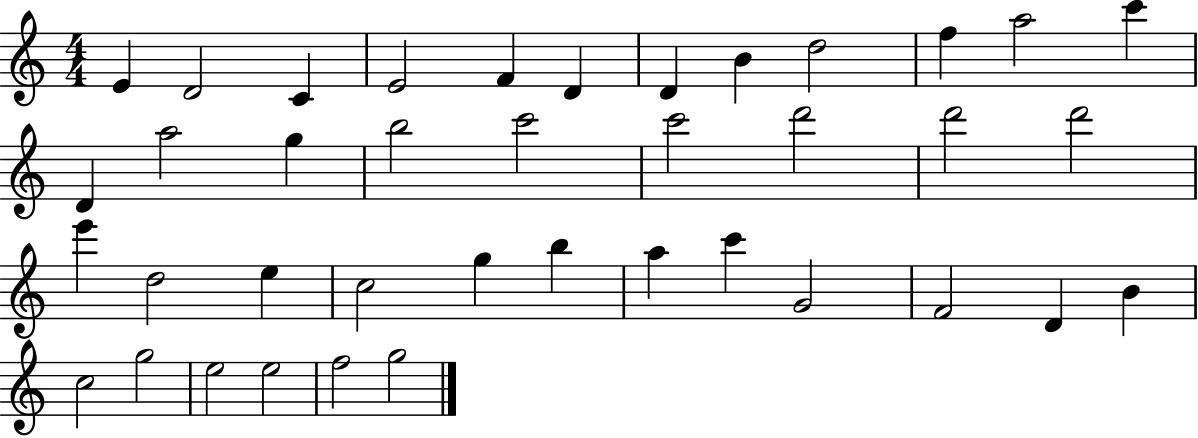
E4/q D4/h C4/q E4/h F4/q D4/q D4/q B4/q D5/h F5/q A5/h C6/q D4/q A5/h G5/q B5/h C6/h C6/h D6/h D6/h D6/h E6/q D5/h E5/q C5/h G5/q B5/q A5/q C6/q G4/h F4/h D4/q B4/q C5/h G5/h E5/h E5/h F5/h G5/h